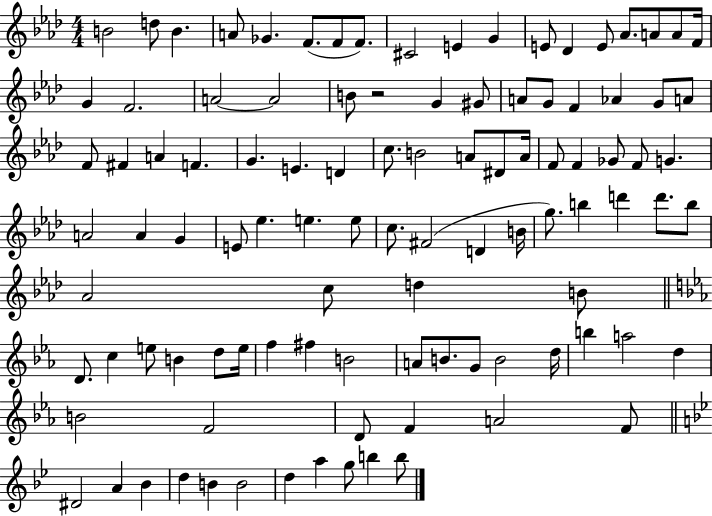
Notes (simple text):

B4/h D5/e B4/q. A4/e Gb4/q. F4/e. F4/e F4/e. C#4/h E4/q G4/q E4/e Db4/q E4/e Ab4/e. A4/e A4/e F4/s G4/q F4/h. A4/h A4/h B4/e R/h G4/q G#4/e A4/e G4/e F4/q Ab4/q G4/e A4/e F4/e F#4/q A4/q F4/q. G4/q. E4/q. D4/q C5/e. B4/h A4/e D#4/e A4/s F4/e F4/q Gb4/e F4/e G4/q. A4/h A4/q G4/q E4/e Eb5/q. E5/q. E5/e C5/e. F#4/h D4/q B4/s G5/e. B5/q D6/q D6/e. B5/e Ab4/h C5/e D5/q B4/e D4/e. C5/q E5/e B4/q D5/e E5/s F5/q F#5/q B4/h A4/e B4/e. G4/e B4/h D5/s B5/q A5/h D5/q B4/h F4/h D4/e F4/q A4/h F4/e D#4/h A4/q Bb4/q D5/q B4/q B4/h D5/q A5/q G5/e B5/q B5/e